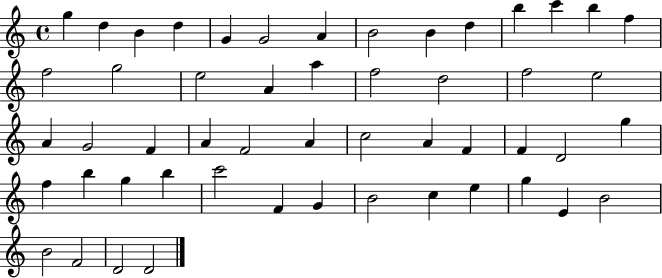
X:1
T:
M:C
L:1/8
K:C
g2 d2 B2 d2 | G2 G4 A2 | B4 B2 d2 | b2 c'2 b2 f2 |
f4 g4 | e4 A2 a2 | f4 d4 | f4 e4 |
A2 G4 F2 | A2 F4 A2 | c4 A2 F2 | F2 D4 g2 |
f2 b2 g2 b2 | c'4 F2 G2 | B4 c2 e2 | g2 E2 B4 |
B4 F4 | D4 D4 |]